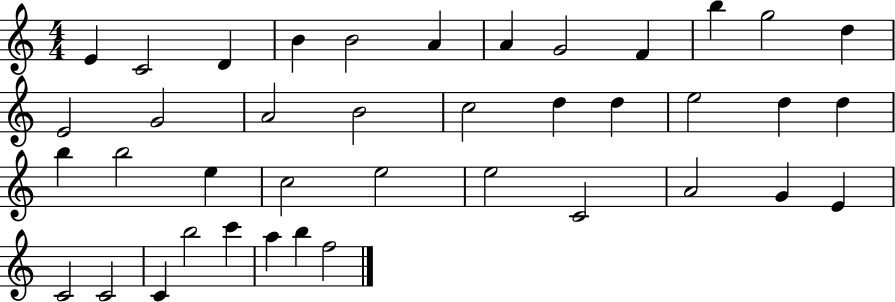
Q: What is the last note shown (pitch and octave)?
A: F5